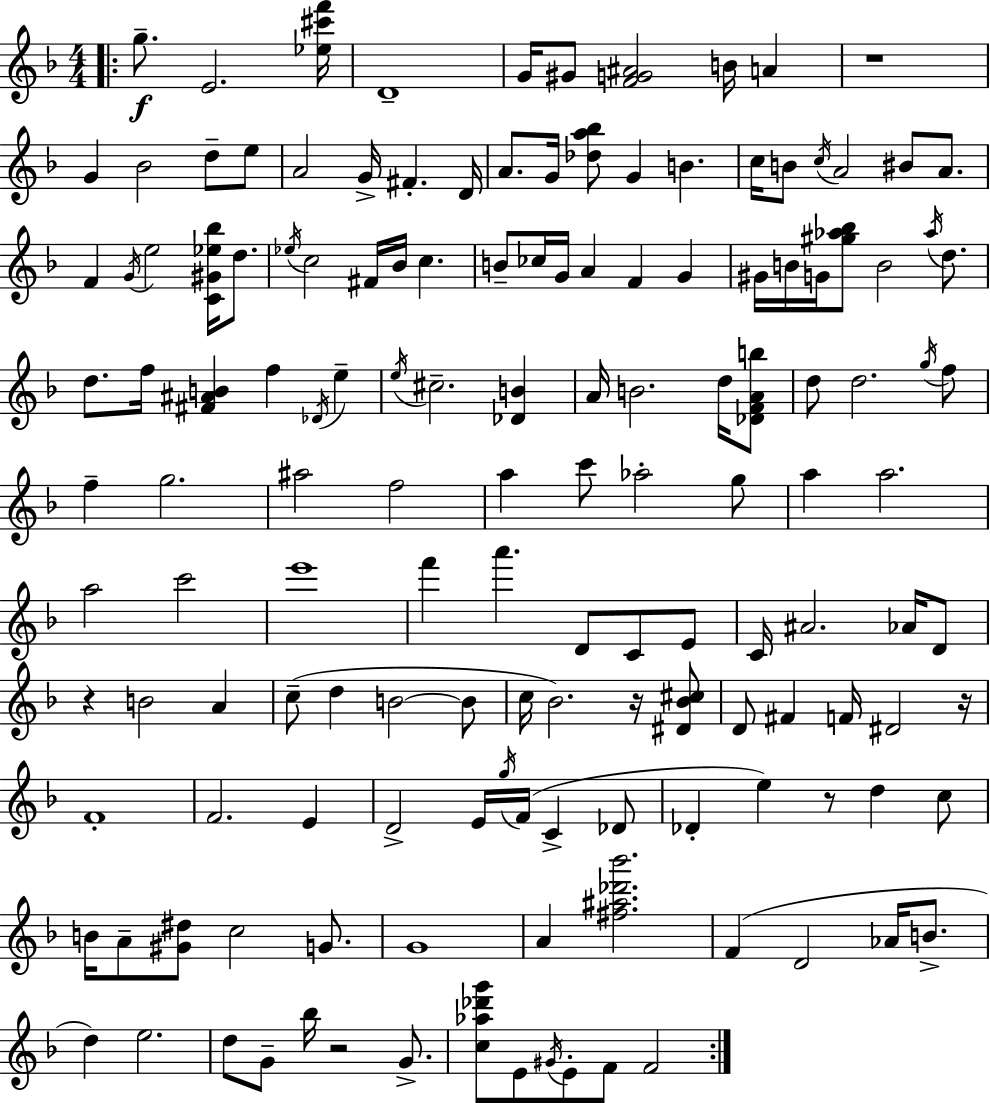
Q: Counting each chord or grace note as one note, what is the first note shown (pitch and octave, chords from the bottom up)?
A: G5